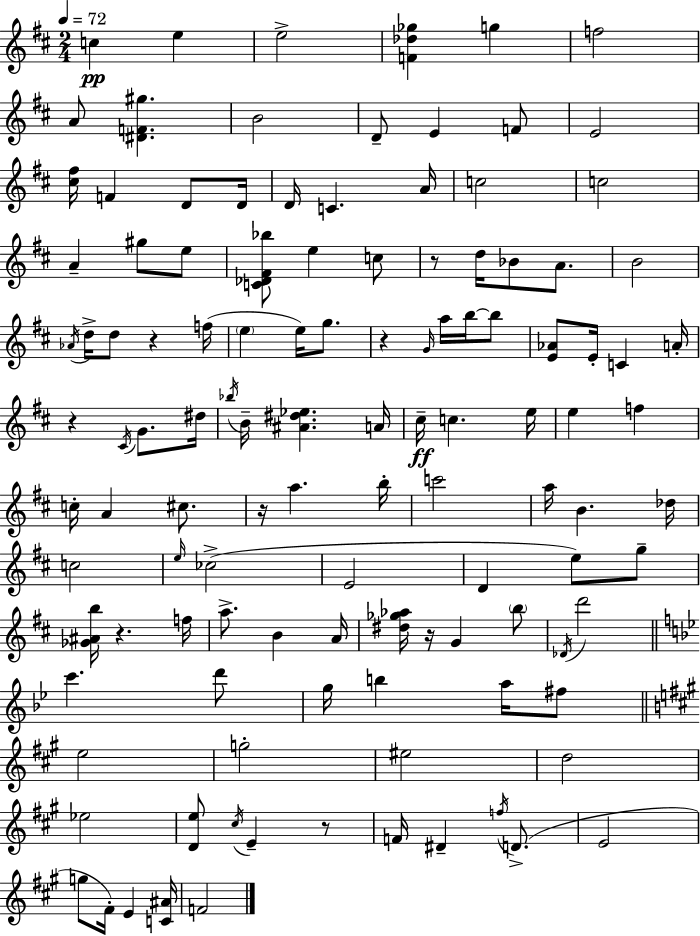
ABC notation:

X:1
T:
M:2/4
L:1/8
Q:1/4=72
K:D
!pp!=c2 e2 | !accent!e4 | [=F_d_g]2 =g2 | =f4 |
A [^D=F^g]3 | B4 | !tenuto!D E2 =F | E4 |
[cf]/2 =F2 D D/2 | D/2 =C3 A/2 | =c4 | =c4 |
!tenuto!A2 ^g e | [=C_DF_b] e2 =c | z d/2 _B A3/2 | B4 |
{/_A/2} !accent!d/2 d z2 (=f/2 | e2 e/2) g3/2 | z2 {G/2} a/2 b/2- b | [E_A] .E/2 =C2 .=A/2 |
z2 {/C/2} G3/2 ^d/2 | {/_b/2} !tenuto!=B/2 [^A^d_e]3 =A/2 | !ff!!tenuto!c/2 =c3 e/2 | e2 =f2 |
.=c/2 A2 ^c3/2 | z/2 a3 .b/2 | =c'4 | a/2 B3 _d/2 |
=c4 | {e/2} (!accent!_c4 | E4 | D2 e) !tenuto!g |
[_G^Ab]/2 z3 =f/2 | !accent!a3/2 B2 A/2 | [^d_g_a]/2 z/2 =G2 b | {/_D/2} =d'4 ||
K:Bb
c'3 d' | g/2 =b2 a/2 ^f ||
K:A
e4 | .=g4 | ^e4 | d4 |
_e4 | [De] {/c/2} !tenuto!E2 z | =F/2 !tenuto!^D2 {/=f/2} (!accent!=D3/2 | E4 |
=g .F/2) E2 [=C^A]/2 | =F4 |]